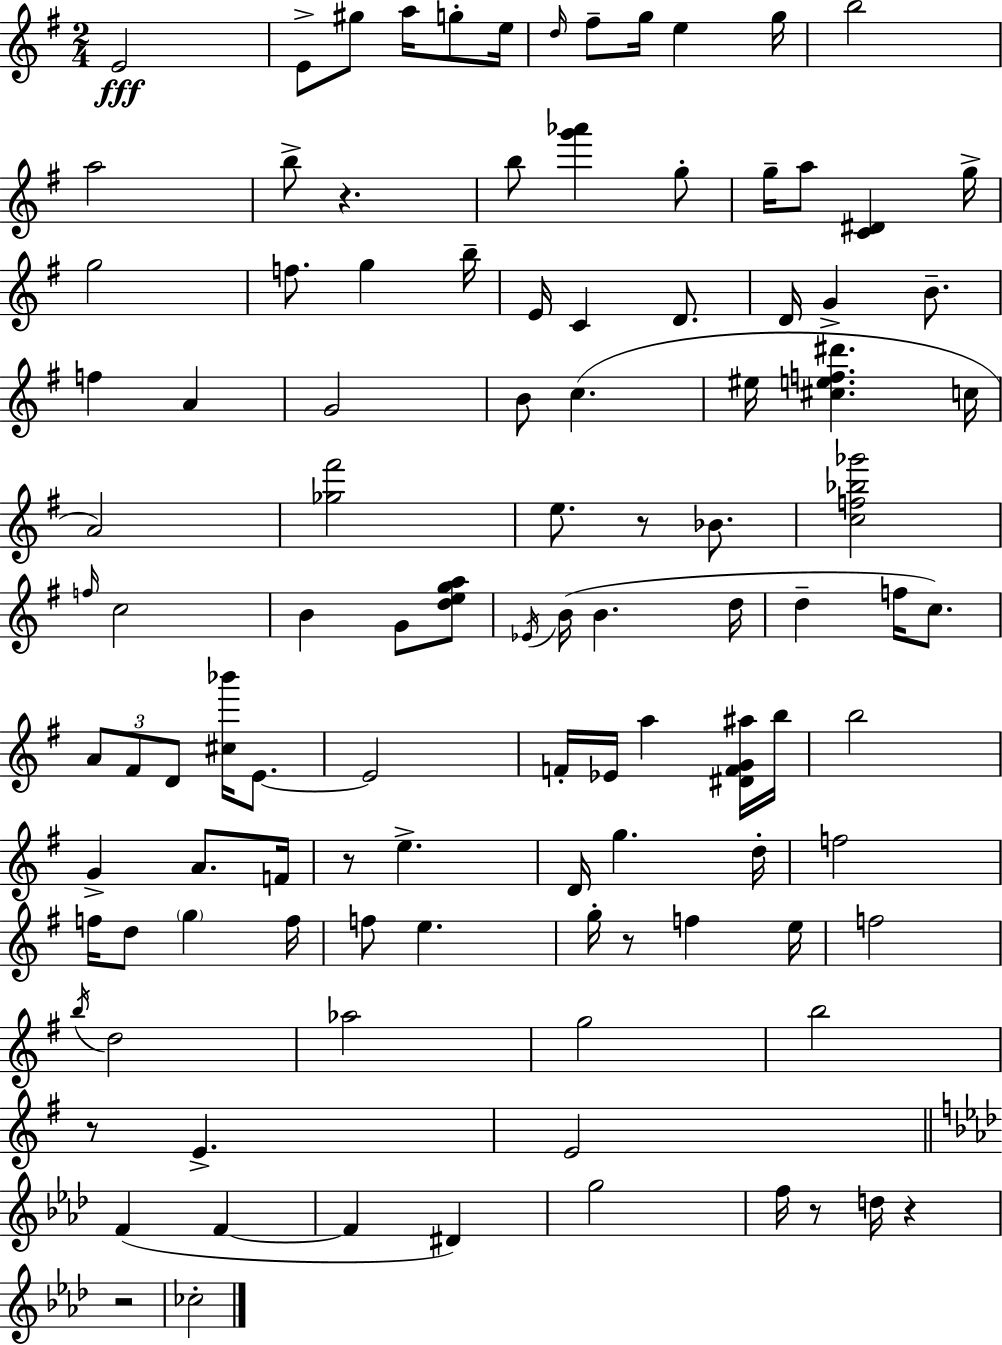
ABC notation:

X:1
T:
M:2/4
L:1/8
K:G
!fff!E4 | !accent!E ^g a/2 .=g e/2 | {d/2} !tenuto!f g/2 e2 g/2 | b4 |
a4 | !accent!b z3 | b [g'_a']2 .g | !tenuto!g/2 a [C^D]2 !accent!g/2 |
g4 | =f3/2 g2 !tenuto!b/2 | E/2 C2 D3/2 | D/2 !accent!G2 !tenuto!B3/2 |
=f2 A2 | G4 | B (c3 | ^e/2 [^c=e=f^d']3 =c/2 |
A4) | [_gf']4 | e3/2 z _B3/2 | [c=f_b_g']4 |
{=f/2} c4 | B2 G [dega] | {/_E/2} (B/2 B3 d/2 | !tenuto!d2 =f/2 c3/2) |
(3A F D [^c_b']/2 E3/2- | E4 | .=F/2 _E/2 a2 [^D=FG^a]/2 b/2 | b4 |
!accent!G2 A3/2 =F/2 | z !accent!e3 | D/2 g3 .d/2 | =f4 |
=f/2 d g2 =f/2 | =f e3 | .g/2 z =f2 e/2 | =f4 |
{/b/2} d4 | _a4 | g4 | b4 |
z !accent!E3 | E4 ||
K:Fm
(F2 F2- | F2 ^D2) | g4 | f/2 z =d/2 z2 |
z4 | ._c4 |]